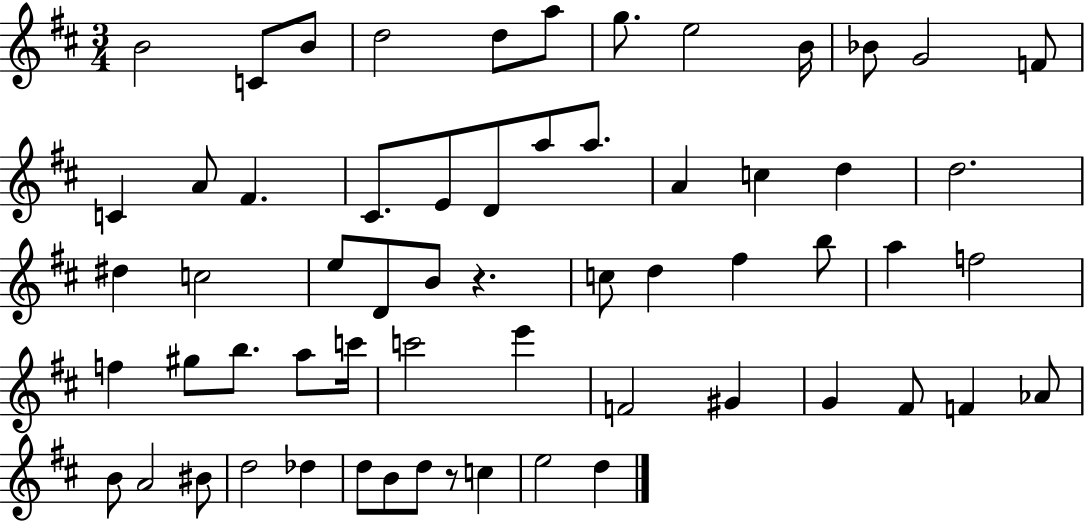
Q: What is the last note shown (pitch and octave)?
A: D5